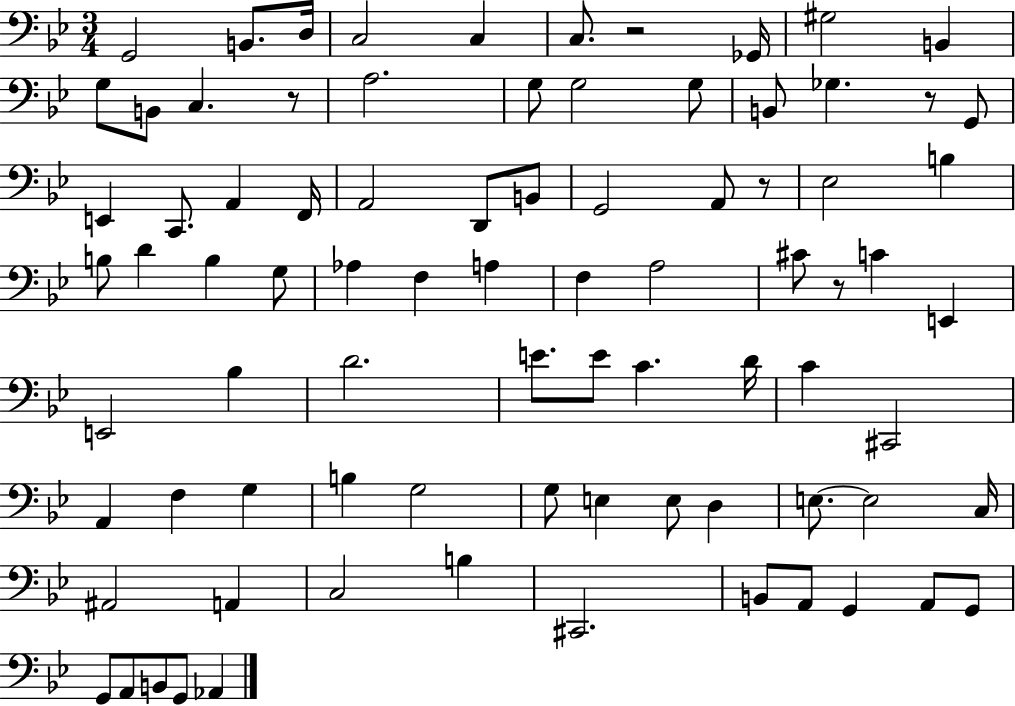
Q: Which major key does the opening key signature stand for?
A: Bb major